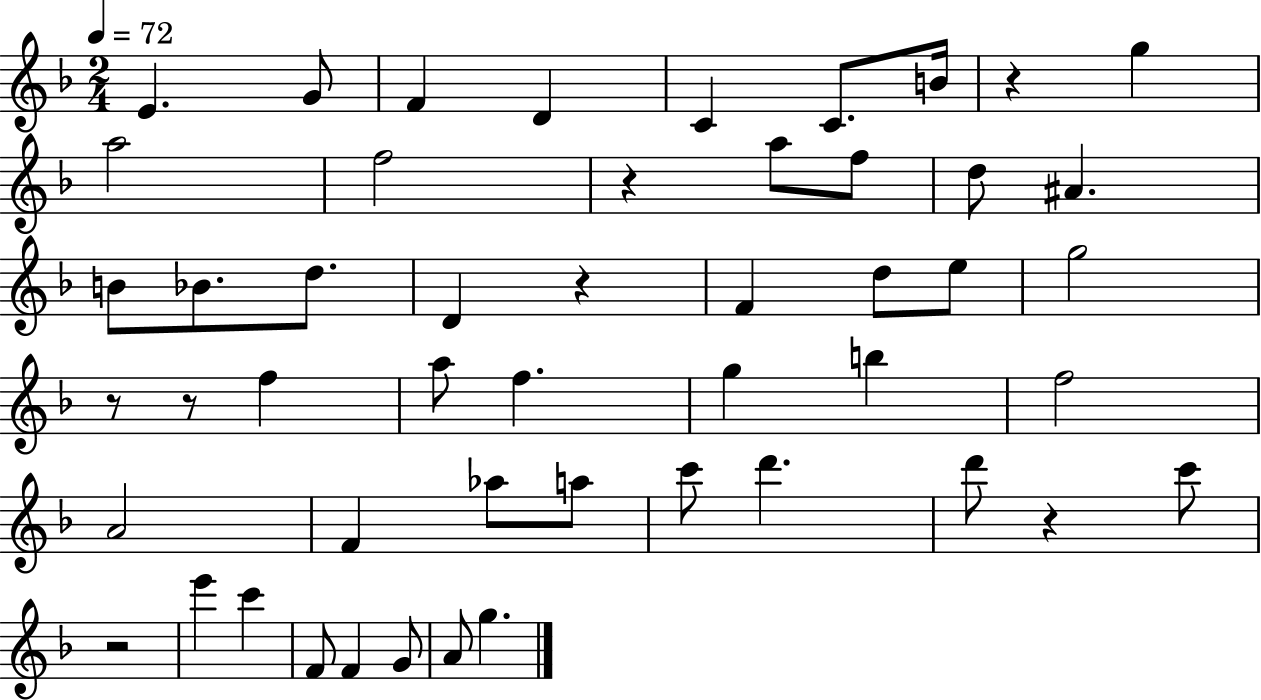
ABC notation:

X:1
T:
M:2/4
L:1/8
Q:1/4=72
K:F
E3 G | F2 D2 | C2 C3/2 =B/2 | z2 g2 |
a4 | f4 | z2 a f | d ^A3 |
=B _B3/2 d3/2 | D2 z2 | F2 d e | g4 |
z z f2 | a f3 | g2 =b2 | f4 |
A4 | F2 _a =a | c' d'3 | d' z2 c' |
z4 | e'2 c'2 | F F2 G | A g3 |]